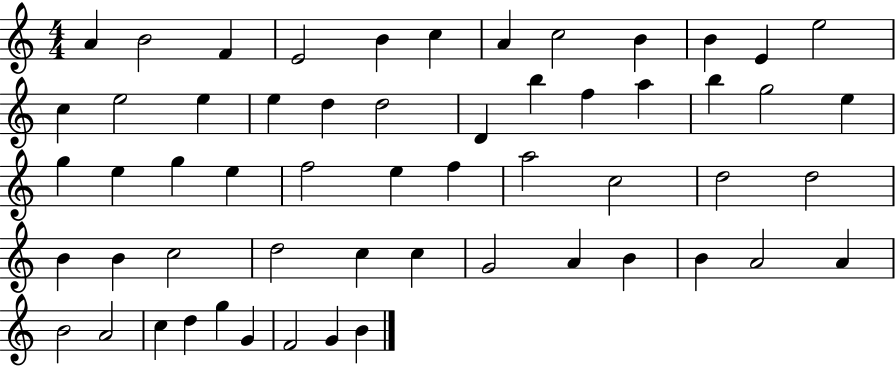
X:1
T:
M:4/4
L:1/8
K:C
A2 B4 F2 | E4 B2 c2 | A2 c4 B2 | B2 E2 e4 |
c2 e4 e2 | e2 d2 d4 | D2 b2 f2 a2 | b2 g4 e2 |
g2 e2 g2 e2 | f4 e2 f2 | a4 c4 | d4 d4 |
B2 B2 c4 | d4 c2 c2 | G4 A2 B2 | B2 A4 A2 |
B4 A4 | c2 d2 g2 G2 | F4 G2 B2 |]